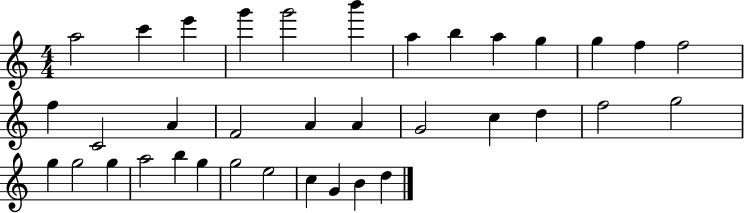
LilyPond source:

{
  \clef treble
  \numericTimeSignature
  \time 4/4
  \key c \major
  a''2 c'''4 e'''4 | g'''4 g'''2 b'''4 | a''4 b''4 a''4 g''4 | g''4 f''4 f''2 | \break f''4 c'2 a'4 | f'2 a'4 a'4 | g'2 c''4 d''4 | f''2 g''2 | \break g''4 g''2 g''4 | a''2 b''4 g''4 | g''2 e''2 | c''4 g'4 b'4 d''4 | \break \bar "|."
}